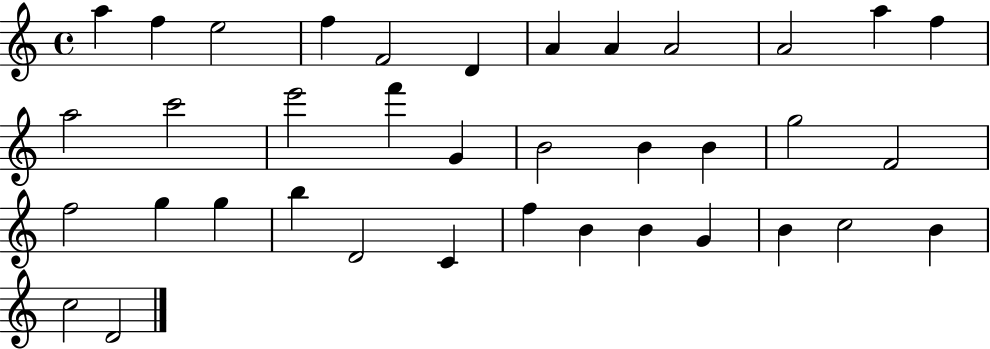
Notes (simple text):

A5/q F5/q E5/h F5/q F4/h D4/q A4/q A4/q A4/h A4/h A5/q F5/q A5/h C6/h E6/h F6/q G4/q B4/h B4/q B4/q G5/h F4/h F5/h G5/q G5/q B5/q D4/h C4/q F5/q B4/q B4/q G4/q B4/q C5/h B4/q C5/h D4/h